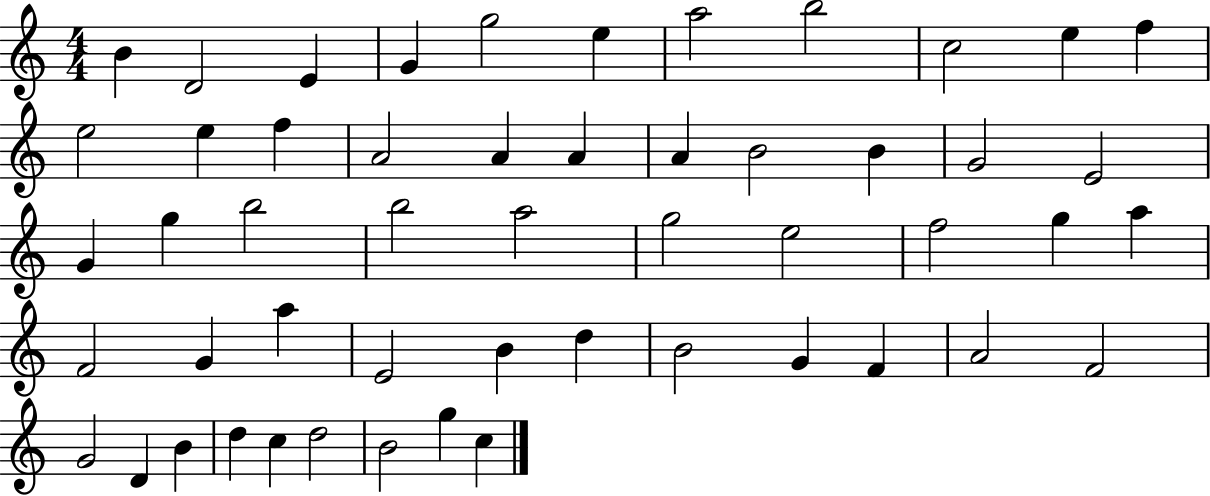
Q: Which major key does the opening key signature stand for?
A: C major